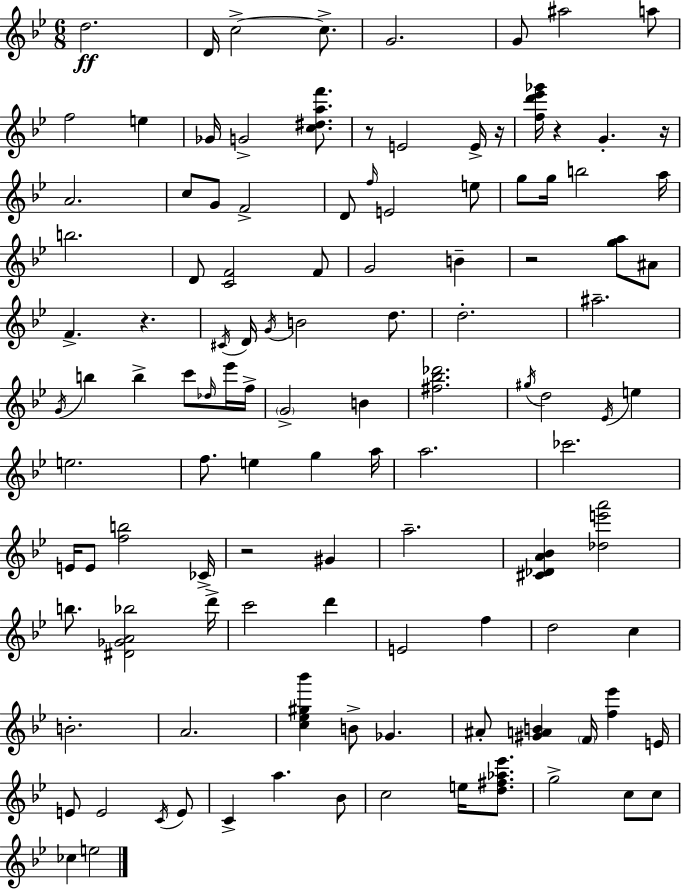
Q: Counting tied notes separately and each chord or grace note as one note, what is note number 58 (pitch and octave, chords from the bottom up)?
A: Eb4